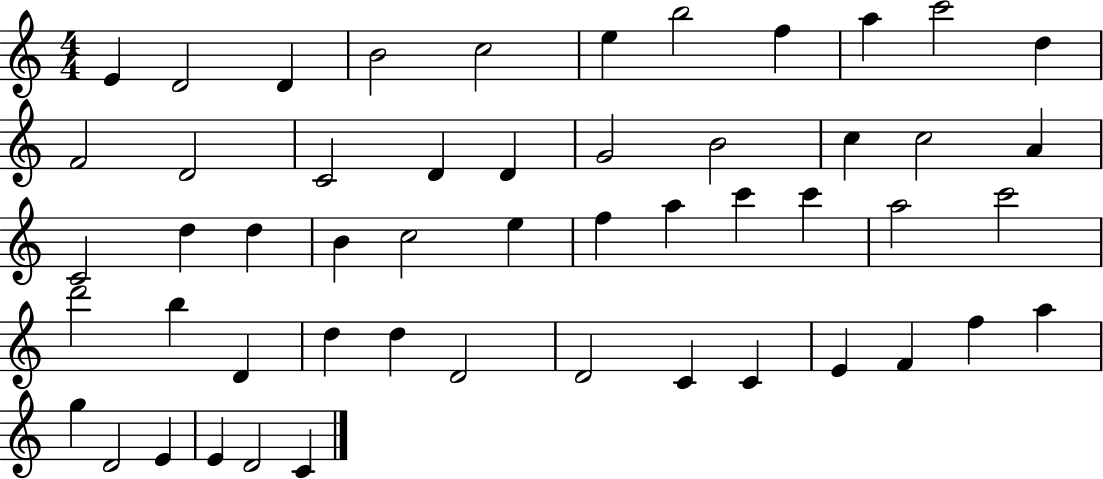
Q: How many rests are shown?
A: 0